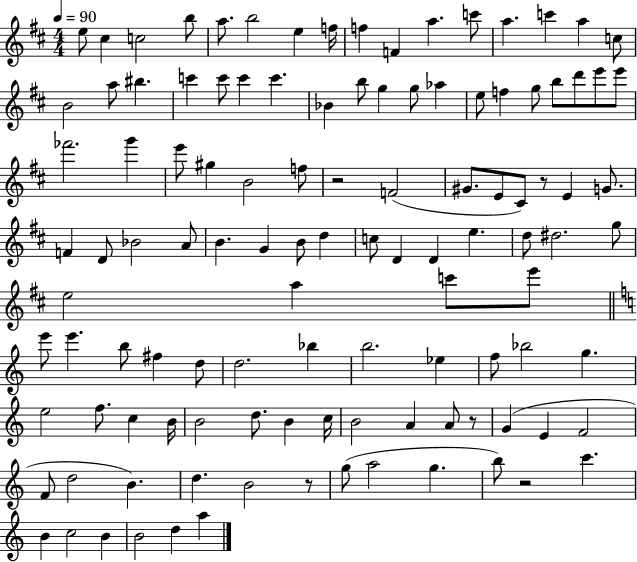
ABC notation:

X:1
T:
M:4/4
L:1/8
Q:1/4=90
K:D
e c2 =c4 b | a3/2 b4 e2 =f/2 | =f2 =F2 a3 =c' | a3 =c'2 a2 =c |
B4 a ^b3 | =c'2 =c' =c'2 =c'3 | _B2 =b g2 g _a2 | e =f2 g b d' e' e' |
_f'6 g'2 | e' ^g2 B4 =f | z4 (=F4 | ^G3/2 E C) z E2 =G3/2 |
=F2 D _B4 A | B3 G2 B d2 | =c D2 D2 e3 | d ^d6 g |
e4 a2 =c' e' ||
K:Am
e' e'3 b ^f2 d | d6 _b2 | b6 _e2 | f _b4 g3 |
e4 f3/2 c2 B/2 | B4 d3/2 B2 c/2 | B4 A2 A z | (G2 E2 F4 |
F d4 B3) | d3 B4 z | (g a4 g3 | b) z4 c'3 |
B2 c4 B2 | B4 d2 a2 |]